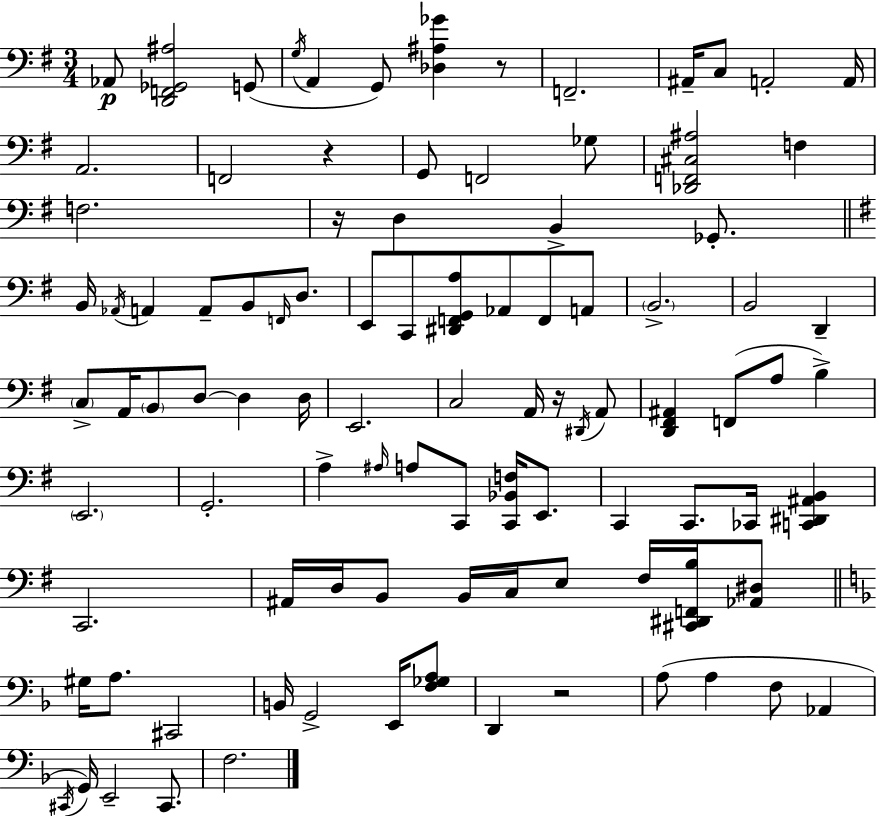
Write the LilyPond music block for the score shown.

{
  \clef bass
  \numericTimeSignature
  \time 3/4
  \key g \major
  aes,8\p <d, f, ges, ais>2 g,8( | \acciaccatura { g16 } a,4 g,8) <des ais ges'>4 r8 | f,2.-- | ais,16-- c8 a,2-. a,16 | \break a,2. | f,2 r4 | g,8 f,2 ges8 | <des, f, cis ais>2 f4 | \break f2. | r16 d4 b,4-> ges,8.-. | \bar "||" \break \key e \minor b,16 \acciaccatura { aes,16 } a,4 a,8-- b,8 \grace { f,16 } d8. | e,8 c,8 <dis, f, g, a>8 aes,8 f,8 a,8 | \parenthesize b,2.-> | b,2 d,4-- | \break \parenthesize c8-> a,16 \parenthesize b,8 d8~ d4 d16 | e,2. | c2 a,16 r16 \acciaccatura { dis,16 } a,8 | <d, fis, ais,>4 f,8( a8 b4->) | \break \parenthesize e,2. | g,2.-. | a4-> \grace { ais16 } a8 c,8 <c, bes, f>16 e,8. | c,4 c,8. ces,16 <c, dis, ais, b,>4 | \break c,2. | ais,16 d16 b,8 b,16 c16 e8 fis16 <cis, dis, f, b>16 <aes, dis>8 | \bar "||" \break \key d \minor gis16 a8. cis,2 | b,16 g,2-> e,16 <f ges a>8 | d,4 r2 | a8( a4 f8 aes,4 | \break \acciaccatura { cis,16 } g,16) e,2-- cis,8. | f2. | \bar "|."
}